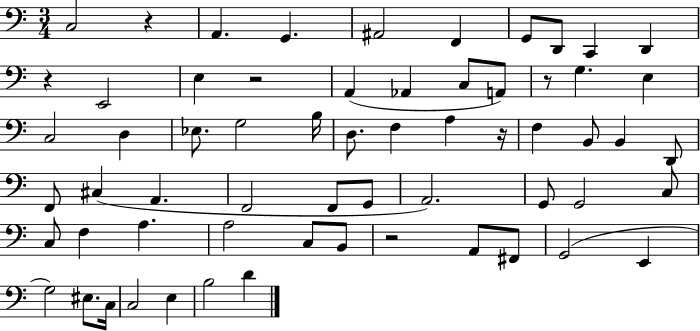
{
  \clef bass
  \numericTimeSignature
  \time 3/4
  \key c \major
  c2 r4 | a,4. g,4. | ais,2 f,4 | g,8 d,8 c,4 d,4 | \break r4 e,2 | e4 r2 | a,4( aes,4 c8 a,8) | r8 g4. e4 | \break c2 d4 | ees8. g2 b16 | d8. f4 a4 r16 | f4 b,8 b,4 d,8 | \break f,8 cis4( a,4. | f,2 f,8 g,8 | a,2.) | g,8 g,2 c8 | \break c8 f4 a4. | a2 c8 b,8 | r2 a,8 fis,8 | g,2( e,4 | \break g2) eis8. c16 | c2 e4 | b2 d'4 | \bar "|."
}